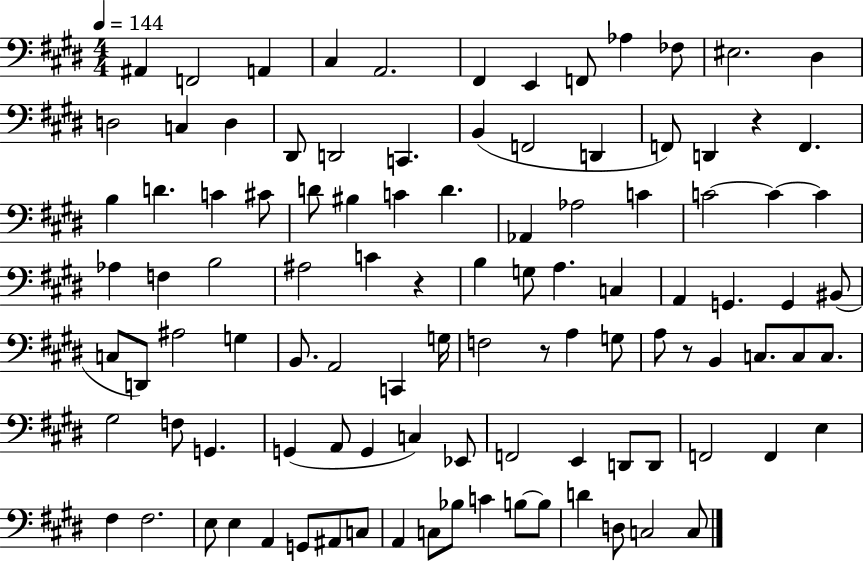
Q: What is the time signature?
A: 4/4